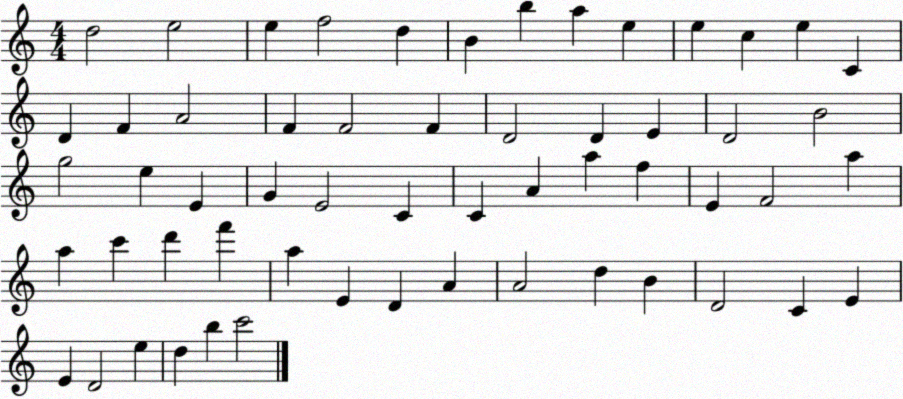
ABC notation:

X:1
T:
M:4/4
L:1/8
K:C
d4 e4 | e2 f4 d2 | B2 b2 a2 e2 | e2 c2 e2 C2 |
D2 F2 A4 | F2 F4 F2 | D4 D2 E2 | D4 B4 |
g4 e2 E2 | G2 E4 C2 | C2 A2 a2 f2 | E2 F4 a2 |
a2 c'2 d'2 f'2 | a2 E2 D2 A2 | A4 d2 B2 | D4 C2 E2 |
E2 D4 e2 | d2 b2 c'4 |]